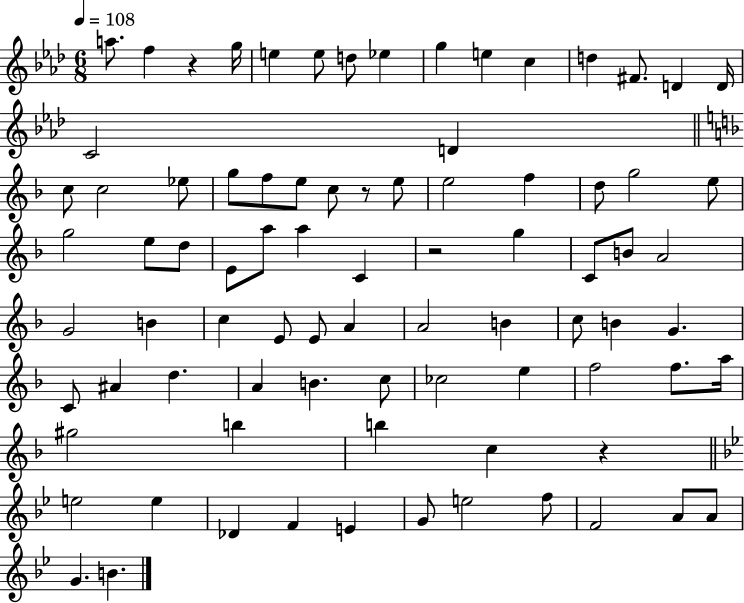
X:1
T:
M:6/8
L:1/8
Q:1/4=108
K:Ab
=a3/2 f2 z2 g/2 | =e2 =e =d _e2 | g2 =e2 c2 | =d2 ^F3/2 =D2 =D/2 |
C4 =D2 ||
K:F
c c4 _e | g f e c z e | e4 f2 | d g4 e |
g4 e d | E a a2 C2 | z4 g2 | C =B A4 |
G4 =B2 | c2 E E A2 | A4 =B2 | c =B2 G3 |
C ^A2 d3 | A2 =B3 c | _c4 e2 | f4 f3/2 a/2 |
^g4 =b2 | =b2 c2 z2 ||
K:Bb
=e4 =e2 | _D2 F2 =E2 | G =e4 f | F4 A A |
G3 =B3 |]